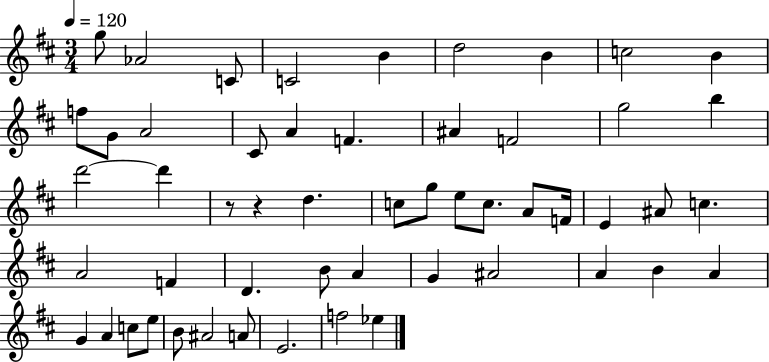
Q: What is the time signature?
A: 3/4